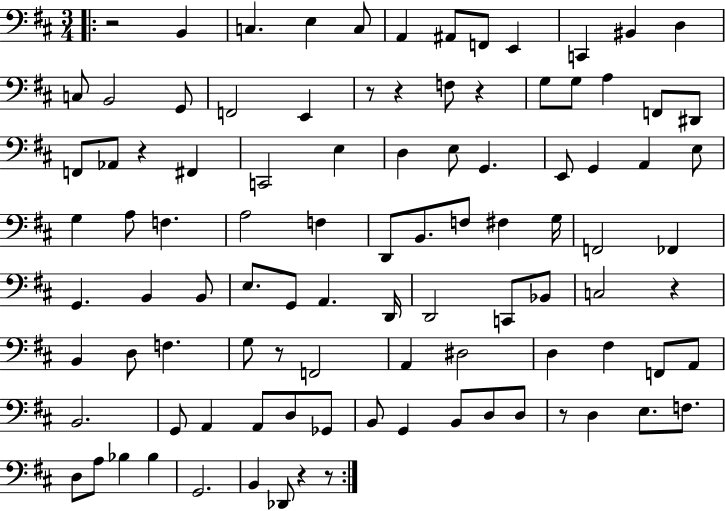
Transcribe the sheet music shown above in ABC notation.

X:1
T:
M:3/4
L:1/8
K:D clef=bass
|: z4 B,,2 | =C,3 E,2 =C, | A,,2 ^A,, =F,, E,,2 | =C,,2 ^B,,2 D,2 |
=C, B,,4 G,, | =F,,4 E,,2 | z z2 =F, z2 | G, G, A,2 =F,, ^D,, |
=F,, _A,, z2 ^F,,2 | =C,,4 E,2 | D,2 E, G,,3 | E,, G,,2 A,,2 E, |
G,2 A, =F,3 | A,4 =F,2 | D,, B,,3/2 =F, ^F,2 G,/2 | =F,,4 _F,,2 |
G,,3 B,,2 B,, | E,3/2 G,, A,,3 D,,/2 | D,,4 =C,, _B,, | =C,4 z2 |
B,,2 D, =F,3 | G, z =F,,4 | A,,2 ^D,4 | D,2 F,2 =F,, A,, |
B,,6 | G,, A,,2 A,, D, _G,, | B,, G,,2 B,, D, D, | z D,2 E,3/2 =F,3/2 |
D, A, _B,2 _B,2 | G,,6 | B,,2 _D,, z2 z :|